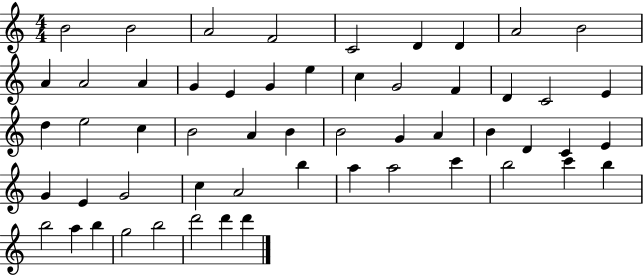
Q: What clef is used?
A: treble